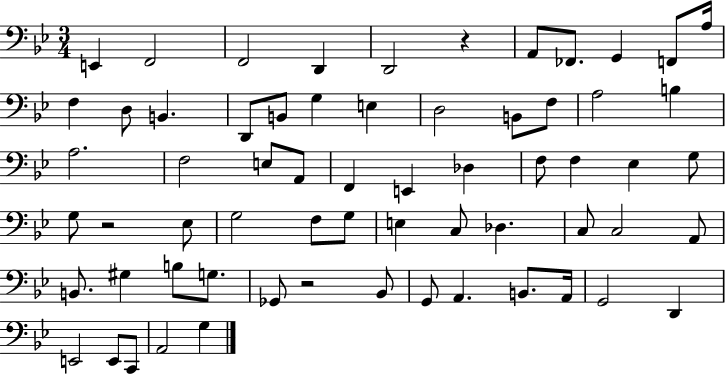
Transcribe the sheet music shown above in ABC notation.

X:1
T:
M:3/4
L:1/8
K:Bb clef=bass
=E,,2 F,,4 | F,,4 D,,2 | D,,4 z2 | A,, _F,,3/2 G,,2 =F,, A,/2 |
F,2 D, =B,,3 | D,, =B,, G,2 =E,2 | D,4 =B,, F, | A,4 =B,2 |
A,6 | F,4 =E, A,, | F,,2 =E,,2 _D,2 | F, F,2 E,2 G, |
G, z4 E, | G,4 F, G, | =E,2 C, _D,3 | C, C,4 A,, |
=B,,3/2 ^G,2 =B, =G,3/2 | _G,, z4 B,, | G,, A,,3 =B,,3/2 A,,/2 | G,,4 D,,2 |
=E,,4 =E,, C,, | A,,4 G,2 |]